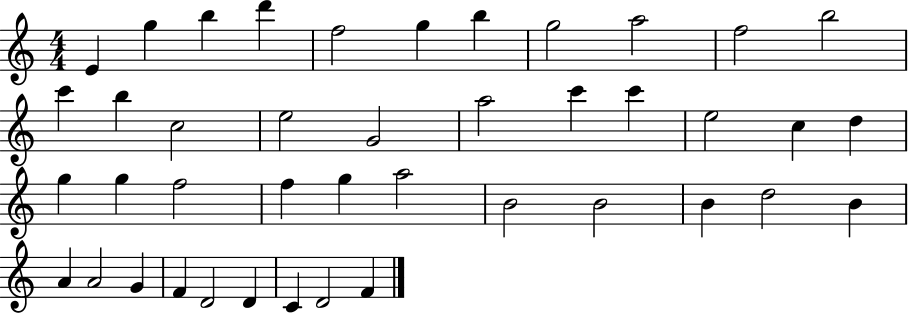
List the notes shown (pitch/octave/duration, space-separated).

E4/q G5/q B5/q D6/q F5/h G5/q B5/q G5/h A5/h F5/h B5/h C6/q B5/q C5/h E5/h G4/h A5/h C6/q C6/q E5/h C5/q D5/q G5/q G5/q F5/h F5/q G5/q A5/h B4/h B4/h B4/q D5/h B4/q A4/q A4/h G4/q F4/q D4/h D4/q C4/q D4/h F4/q